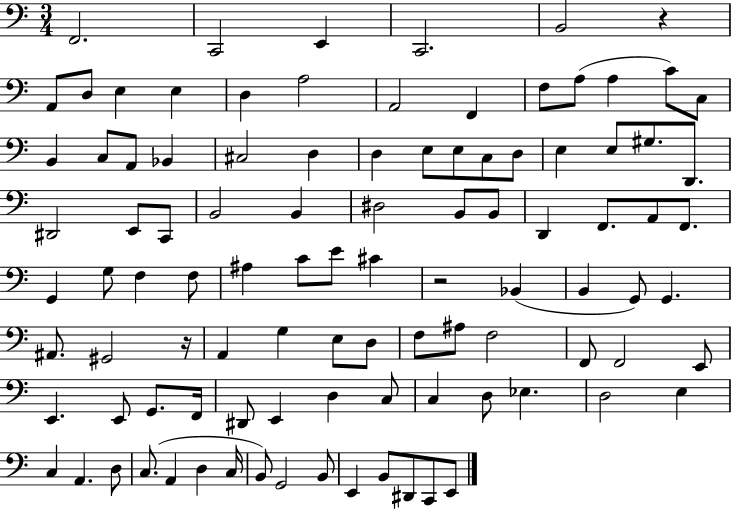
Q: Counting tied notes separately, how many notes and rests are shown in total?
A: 100